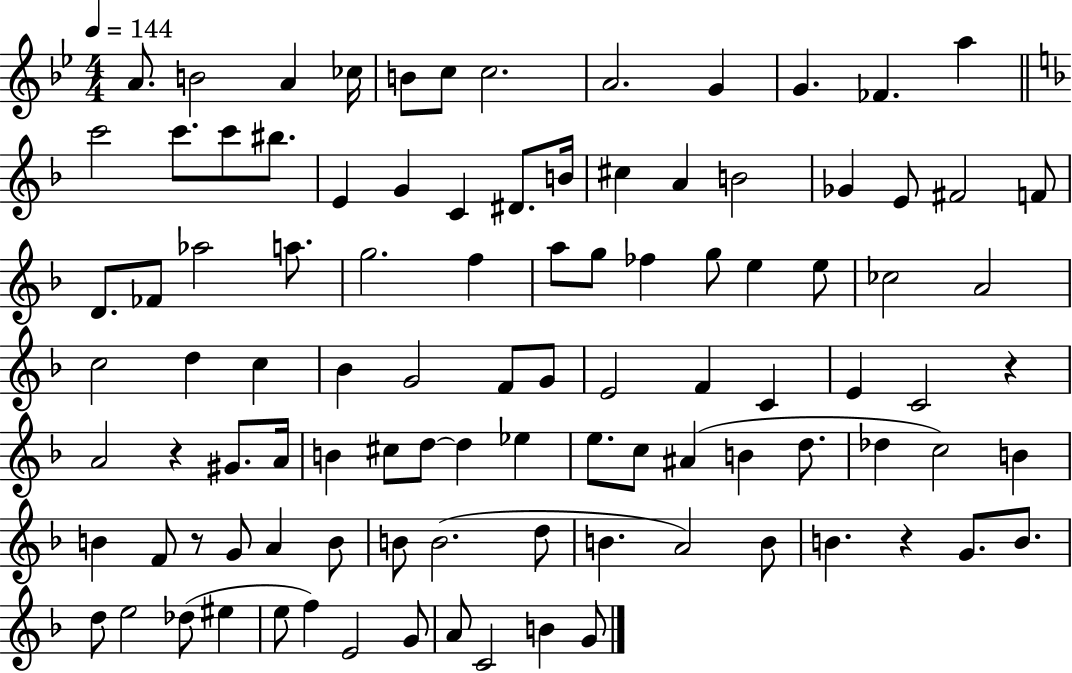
{
  \clef treble
  \numericTimeSignature
  \time 4/4
  \key bes \major
  \tempo 4 = 144
  a'8. b'2 a'4 ces''16 | b'8 c''8 c''2. | a'2. g'4 | g'4. fes'4. a''4 | \break \bar "||" \break \key f \major c'''2 c'''8. c'''8 bis''8. | e'4 g'4 c'4 dis'8. b'16 | cis''4 a'4 b'2 | ges'4 e'8 fis'2 f'8 | \break d'8. fes'8 aes''2 a''8. | g''2. f''4 | a''8 g''8 fes''4 g''8 e''4 e''8 | ces''2 a'2 | \break c''2 d''4 c''4 | bes'4 g'2 f'8 g'8 | e'2 f'4 c'4 | e'4 c'2 r4 | \break a'2 r4 gis'8. a'16 | b'4 cis''8 d''8~ d''4 ees''4 | e''8. c''8 ais'4( b'4 d''8. | des''4 c''2) b'4 | \break b'4 f'8 r8 g'8 a'4 b'8 | b'8 b'2.( d''8 | b'4. a'2) b'8 | b'4. r4 g'8. b'8. | \break d''8 e''2 des''8( eis''4 | e''8 f''4) e'2 g'8 | a'8 c'2 b'4 g'8 | \bar "|."
}